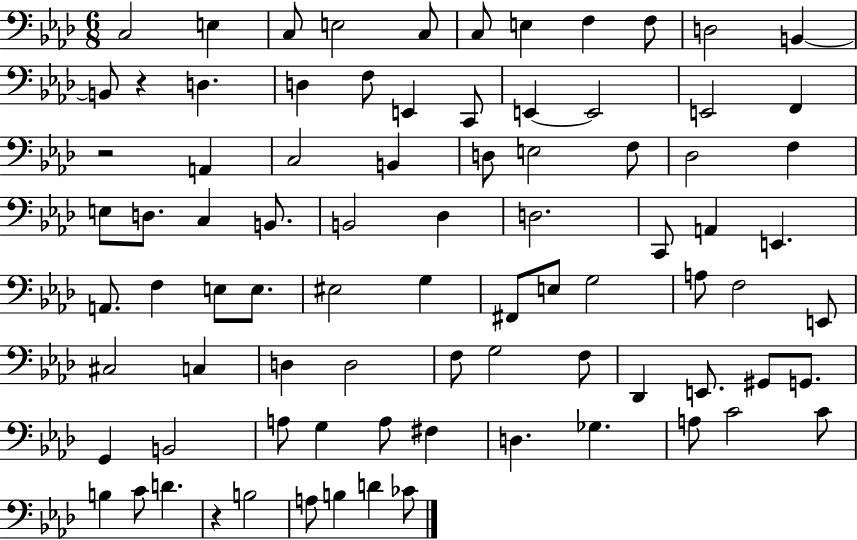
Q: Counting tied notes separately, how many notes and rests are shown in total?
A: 84